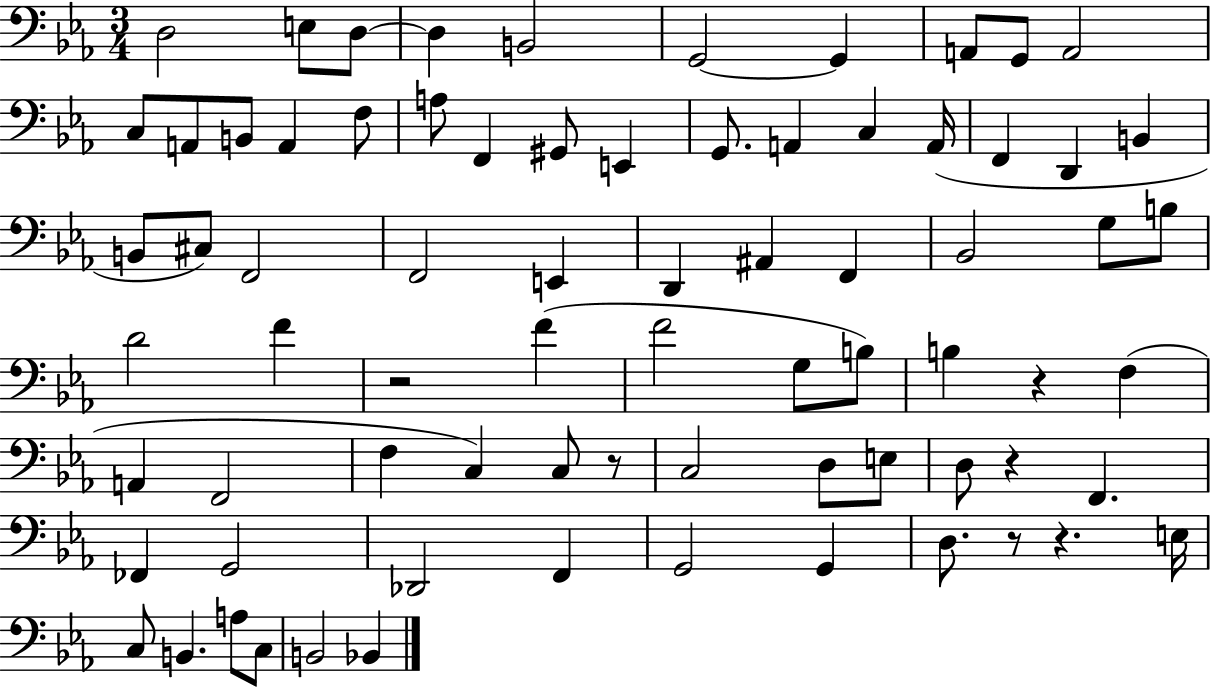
{
  \clef bass
  \numericTimeSignature
  \time 3/4
  \key ees \major
  d2 e8 d8~ | d4 b,2 | g,2~ g,4 | a,8 g,8 a,2 | \break c8 a,8 b,8 a,4 f8 | a8 f,4 gis,8 e,4 | g,8. a,4 c4 a,16( | f,4 d,4 b,4 | \break b,8 cis8) f,2 | f,2 e,4 | d,4 ais,4 f,4 | bes,2 g8 b8 | \break d'2 f'4 | r2 f'4( | f'2 g8 b8) | b4 r4 f4( | \break a,4 f,2 | f4 c4) c8 r8 | c2 d8 e8 | d8 r4 f,4. | \break fes,4 g,2 | des,2 f,4 | g,2 g,4 | d8. r8 r4. e16 | \break c8 b,4. a8 c8 | b,2 bes,4 | \bar "|."
}